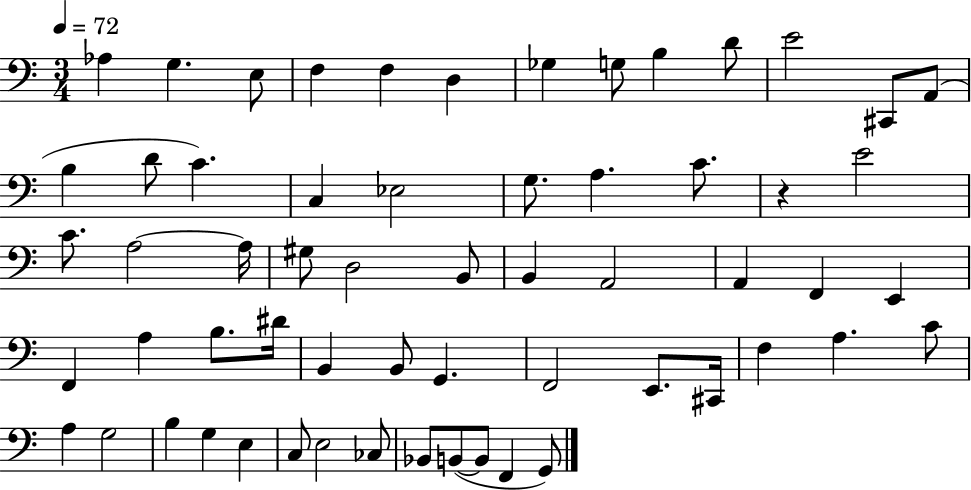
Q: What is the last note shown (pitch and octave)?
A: G2